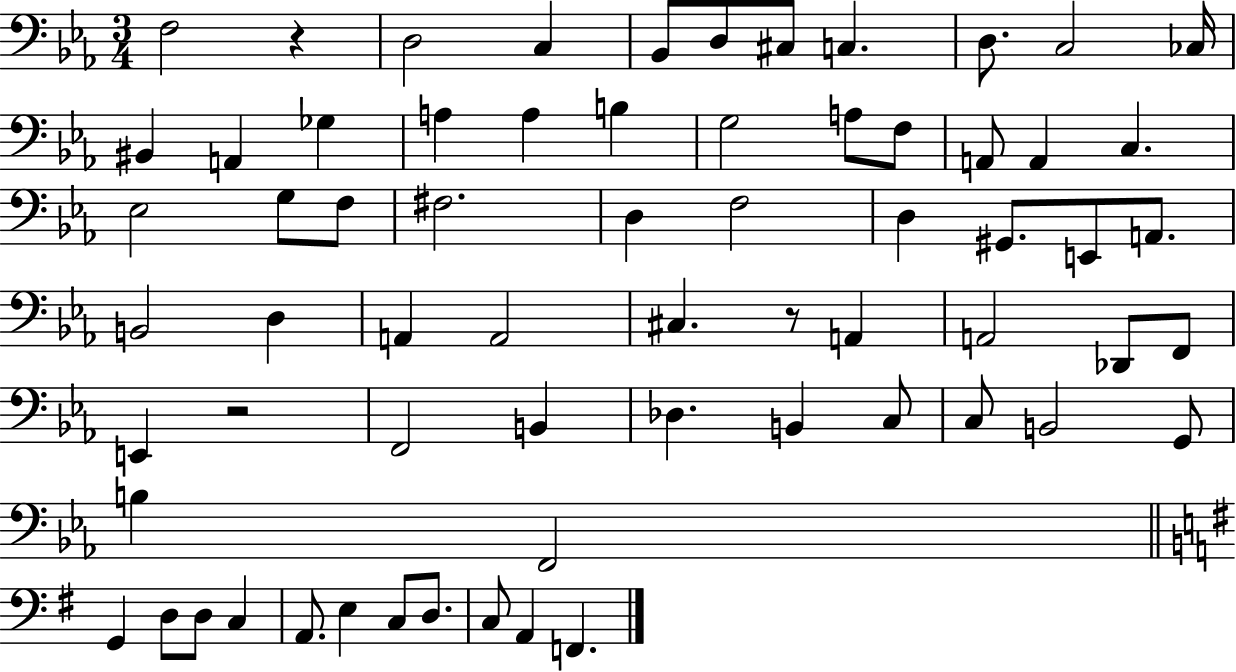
{
  \clef bass
  \numericTimeSignature
  \time 3/4
  \key ees \major
  f2 r4 | d2 c4 | bes,8 d8 cis8 c4. | d8. c2 ces16 | \break bis,4 a,4 ges4 | a4 a4 b4 | g2 a8 f8 | a,8 a,4 c4. | \break ees2 g8 f8 | fis2. | d4 f2 | d4 gis,8. e,8 a,8. | \break b,2 d4 | a,4 a,2 | cis4. r8 a,4 | a,2 des,8 f,8 | \break e,4 r2 | f,2 b,4 | des4. b,4 c8 | c8 b,2 g,8 | \break b4 f,2 | \bar "||" \break \key e \minor g,4 d8 d8 c4 | a,8. e4 c8 d8. | c8 a,4 f,4. | \bar "|."
}